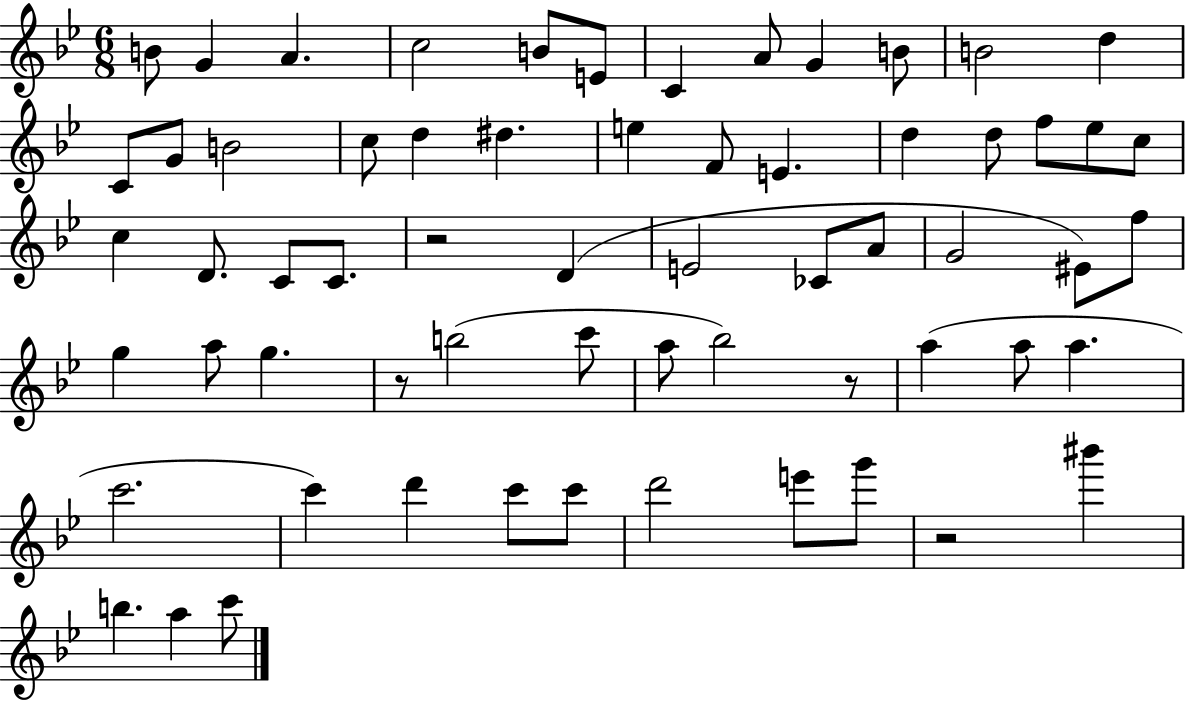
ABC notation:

X:1
T:
M:6/8
L:1/8
K:Bb
=B G2 A3 | c4 =B =E | C2 A G2 =B | =B4 d2 |
C G =B4 | c d2 ^d3 | =e2 F =E3 | d2 d f e c |
c2 D3/2 C C3/2 | z4 (D2 | =E4 _C A | G4 ^E) f |
g2 a g3 | z (=b4 c' | a b4) z | (a2 a a3 |
c'6 | c'2) d'2 c' c' | d'4 =e' g' | z4 ^b'2 |
=b3 a2 c' |]